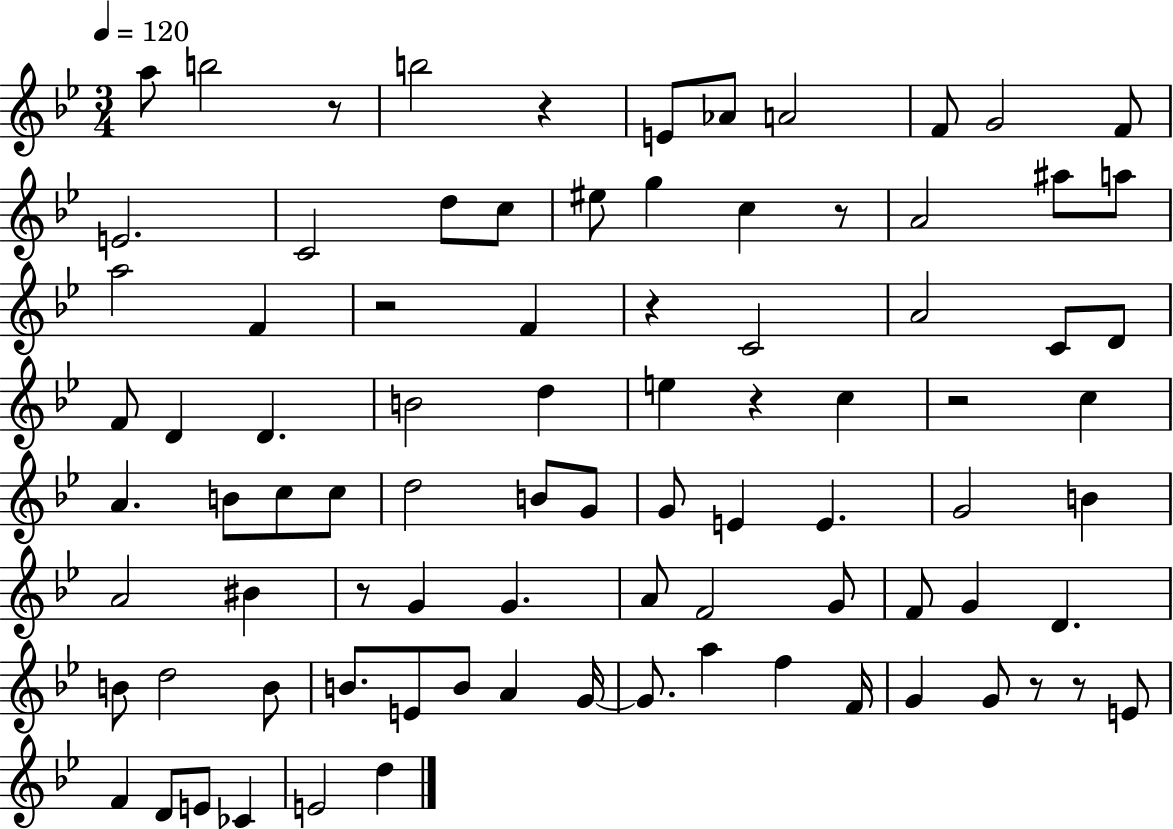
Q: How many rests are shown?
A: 10